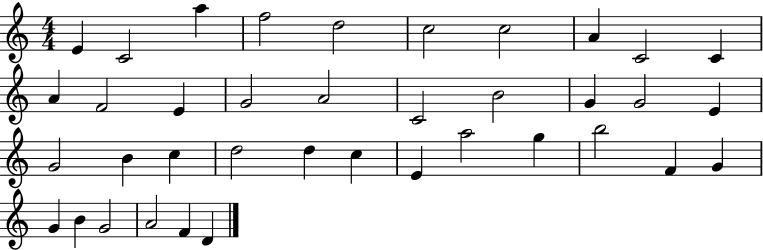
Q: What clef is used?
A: treble